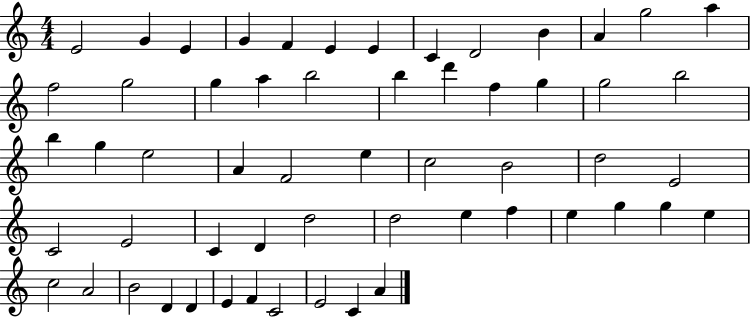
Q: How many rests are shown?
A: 0